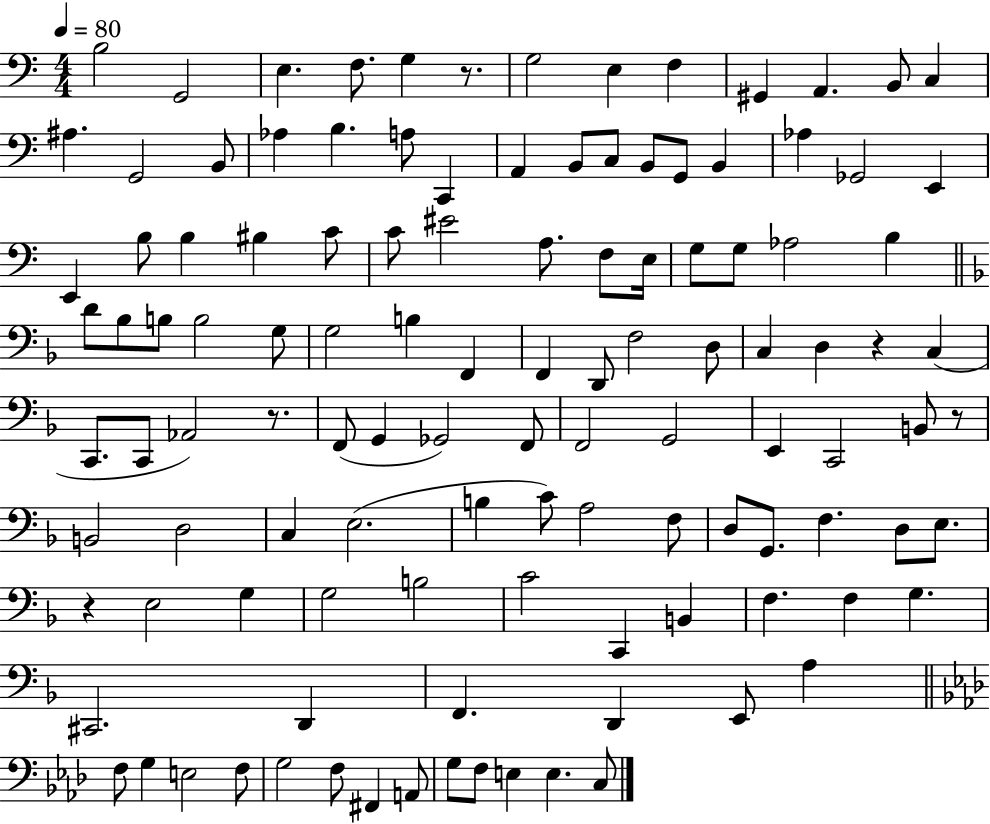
{
  \clef bass
  \numericTimeSignature
  \time 4/4
  \key c \major
  \tempo 4 = 80
  b2 g,2 | e4. f8. g4 r8. | g2 e4 f4 | gis,4 a,4. b,8 c4 | \break ais4. g,2 b,8 | aes4 b4. a8 c,4 | a,4 b,8 c8 b,8 g,8 b,4 | aes4 ges,2 e,4 | \break e,4 b8 b4 bis4 c'8 | c'8 eis'2 a8. f8 e16 | g8 g8 aes2 b4 | \bar "||" \break \key f \major d'8 bes8 b8 b2 g8 | g2 b4 f,4 | f,4 d,8 f2 d8 | c4 d4 r4 c4( | \break c,8. c,8 aes,2) r8. | f,8( g,4 ges,2) f,8 | f,2 g,2 | e,4 c,2 b,8 r8 | \break b,2 d2 | c4 e2.( | b4 c'8) a2 f8 | d8 g,8. f4. d8 e8. | \break r4 e2 g4 | g2 b2 | c'2 c,4 b,4 | f4. f4 g4. | \break cis,2. d,4 | f,4. d,4 e,8 a4 | \bar "||" \break \key aes \major f8 g4 e2 f8 | g2 f8 fis,4 a,8 | g8 f8 e4 e4. c8 | \bar "|."
}